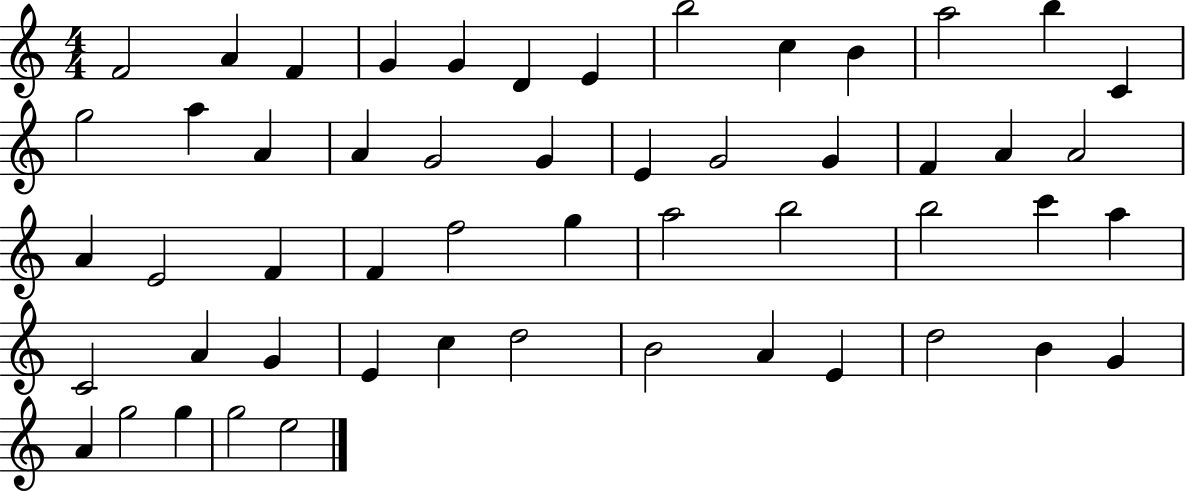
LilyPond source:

{
  \clef treble
  \numericTimeSignature
  \time 4/4
  \key c \major
  f'2 a'4 f'4 | g'4 g'4 d'4 e'4 | b''2 c''4 b'4 | a''2 b''4 c'4 | \break g''2 a''4 a'4 | a'4 g'2 g'4 | e'4 g'2 g'4 | f'4 a'4 a'2 | \break a'4 e'2 f'4 | f'4 f''2 g''4 | a''2 b''2 | b''2 c'''4 a''4 | \break c'2 a'4 g'4 | e'4 c''4 d''2 | b'2 a'4 e'4 | d''2 b'4 g'4 | \break a'4 g''2 g''4 | g''2 e''2 | \bar "|."
}